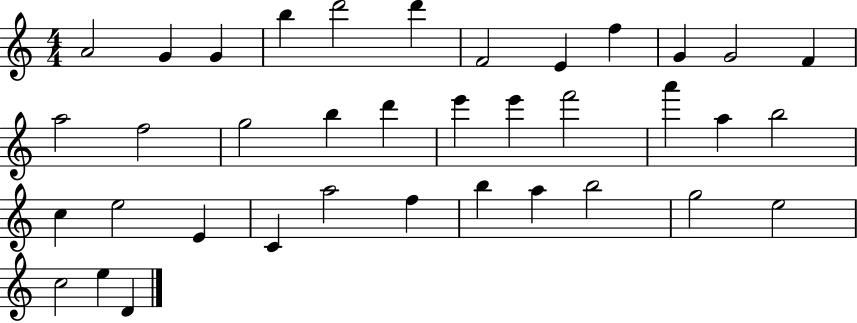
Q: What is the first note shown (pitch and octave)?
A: A4